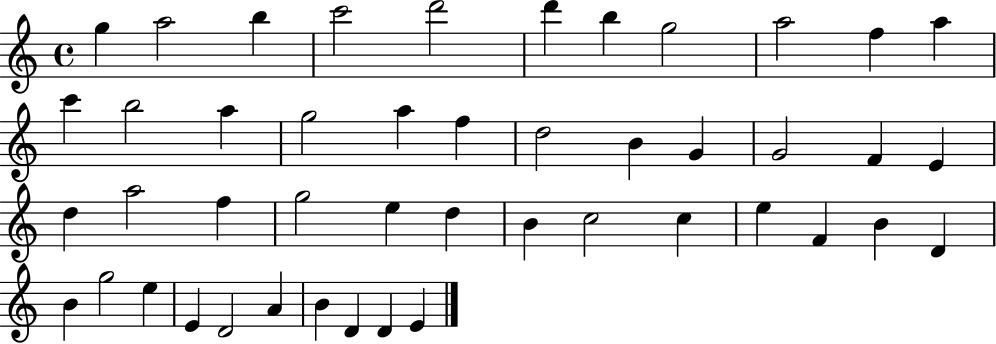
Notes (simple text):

G5/q A5/h B5/q C6/h D6/h D6/q B5/q G5/h A5/h F5/q A5/q C6/q B5/h A5/q G5/h A5/q F5/q D5/h B4/q G4/q G4/h F4/q E4/q D5/q A5/h F5/q G5/h E5/q D5/q B4/q C5/h C5/q E5/q F4/q B4/q D4/q B4/q G5/h E5/q E4/q D4/h A4/q B4/q D4/q D4/q E4/q